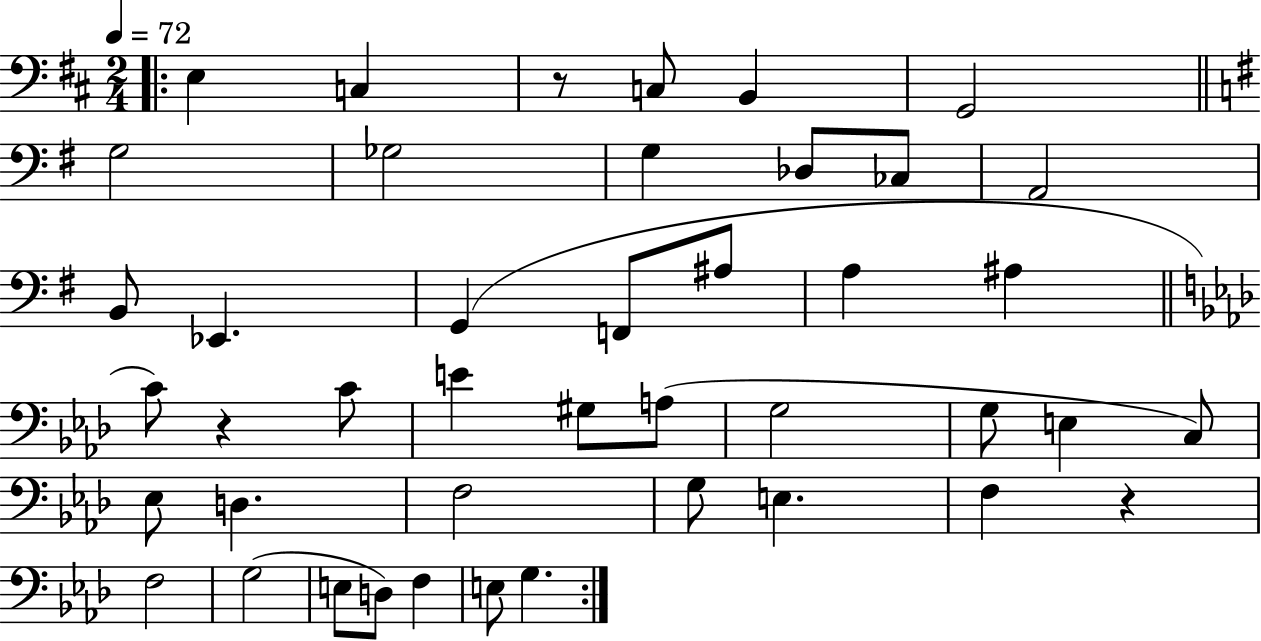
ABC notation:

X:1
T:
M:2/4
L:1/8
Q:1/4=72
K:D clef=bass
|: E,2 =C,2 | z =C, B,,2 | G,,4 ||
K:Em clef=bass
G,4 | _G,4 | G,2 _D, _C, | A,,4 |
B,, _E,,3 | (G,,2 =F,, ^A, | A,2 ^A,2 ||
K:Ab clef=bass
C) z2 C | =E2 ^G, (=A, | G,4 | G, =E,2 C,) |
E, =D,3 | F,4 | G, =E,3 | F,2 z2 |
F,4 | (G,4 | =E, =D,) F,2 | =E, G,3 :|